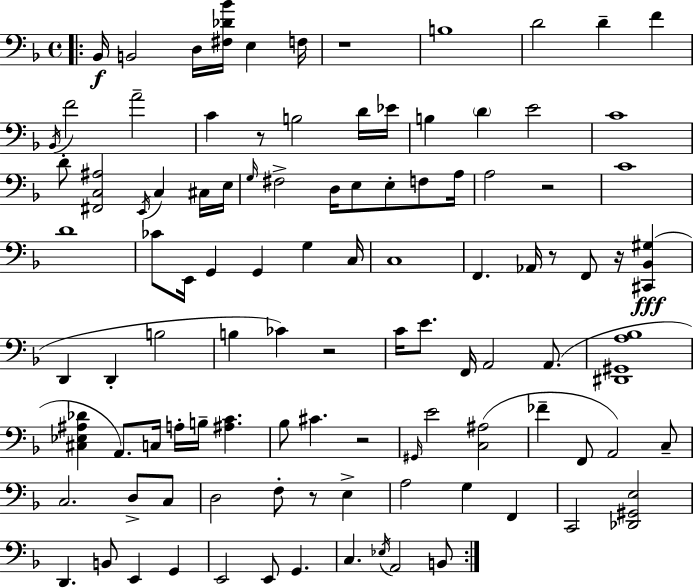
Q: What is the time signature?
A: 4/4